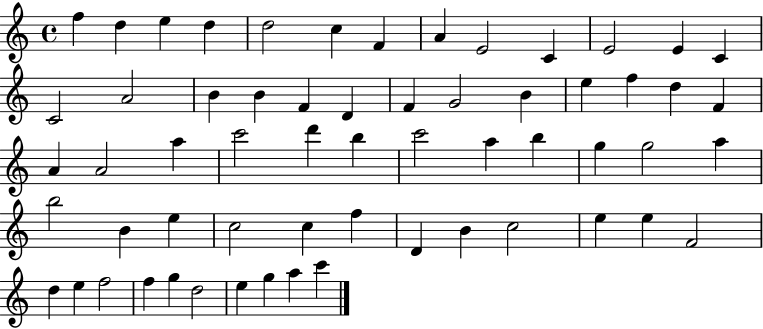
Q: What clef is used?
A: treble